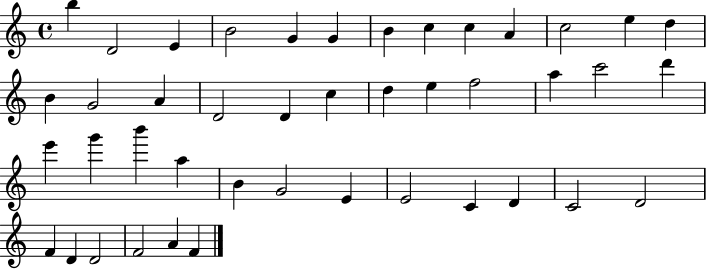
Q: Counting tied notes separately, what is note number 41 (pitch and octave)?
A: F4